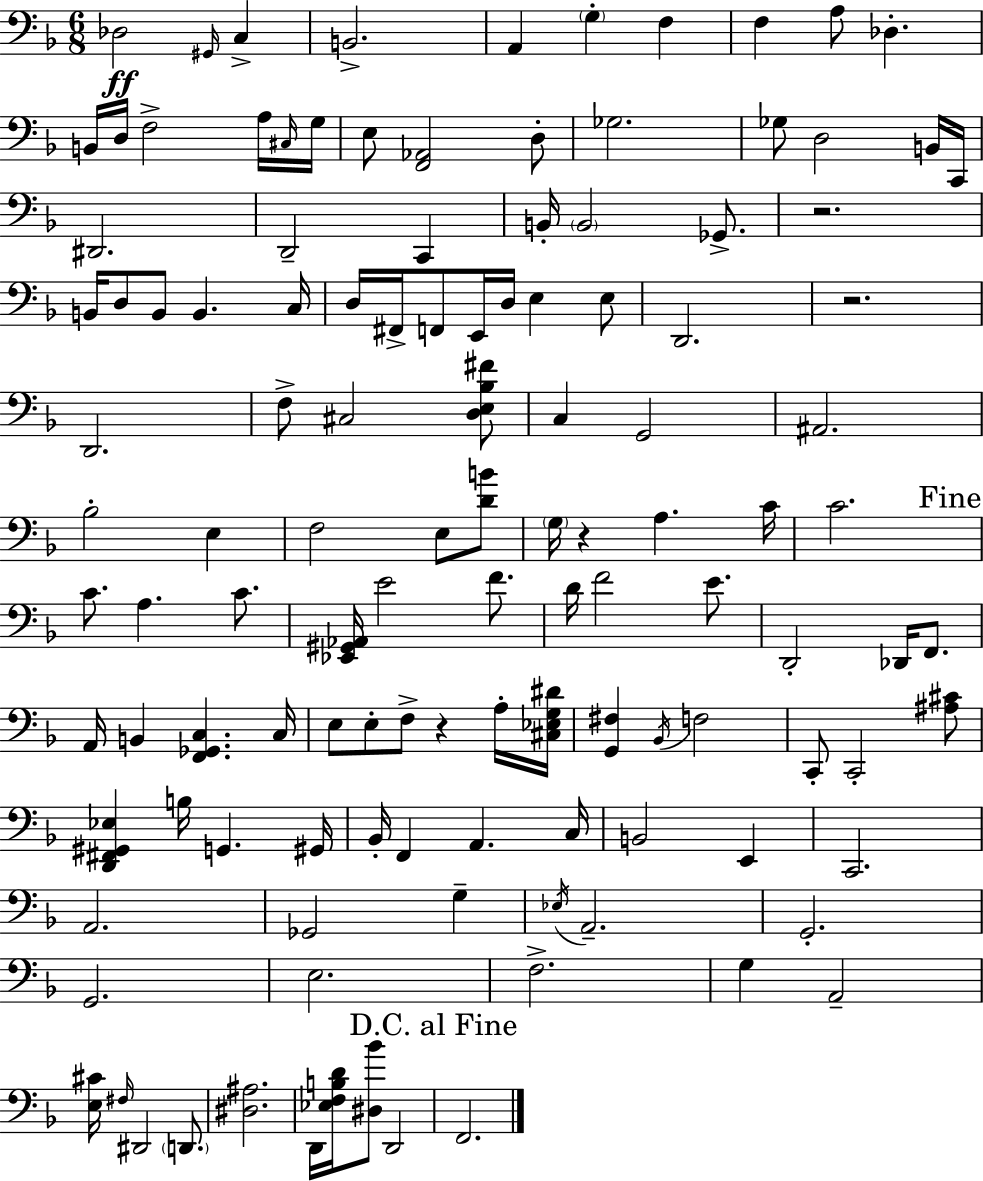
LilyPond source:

{
  \clef bass
  \numericTimeSignature
  \time 6/8
  \key d \minor
  des2\ff \grace { gis,16 } c4-> | b,2.-> | a,4 \parenthesize g4-. f4 | f4 a8 des4.-. | \break b,16 d16 f2-> a16 \grace { cis16 } g16 | e8 <f, aes,>2 d8-. | ges2. | ges8 d2 b,16 c,16 | \break dis,2. | d,2-- c,4 | b,16-. \parenthesize b,2 ges,8.-> | r2. | \break b,16 d8 b,8 b,4. c16 | d16 fis,16-> f,8 e,16 d16 e4 e8 | d,2. | r2. | \break d,2. | f8-> cis2 <d e bes fis'>8 | c4 g,2 | ais,2. | \break bes2-. e4 | f2 e8 <d' b'>8 | \parenthesize g16 r4 a4. c'16 | c'2. | \break \once \override Score.RehearsalMark.break-visibility = #begin-of-line-invisible \once \override Score.RehearsalMark.self-alignment-X = #RIGHT \mark "Fine" c'8. a4. c'8. | <ees, gis, aes,>16 e'2 f'8. | d'16 f'2 e'8. | d,2-. des,16 f,8. | \break a,16 b,4 <f, ges, c>4. c16 | e8 e8-. f8-> r4 a16-. <cis ees g dis'>16 | <g, fis>4 \acciaccatura { bes,16 } f2 | c,8-. c,2-. <ais cis'>8 | \break <d, fis, gis, ees>4 b16 g,4. gis,16 | bes,16-. f,4 a,4. c16 | b,2 e,4 | c,2. | \break a,2. | ges,2 g4-- | \acciaccatura { ees16 } a,2.-- | g,2.-. | \break g,2. | e2. | f2.-> | g4 a,2-- | \break <e cis'>16 \grace { fis16 } dis,2 \parenthesize d,8. | <dis ais>2. | d,16 <ees f b d'>16 <dis bes'>8 d,2 | f,2. | \break \once \override Score.RehearsalMark.break-visibility = #begin-of-line-invisible \once \override Score.RehearsalMark.self-alignment-X = #RIGHT \mark "D.C. al Fine" \bar "|."
}